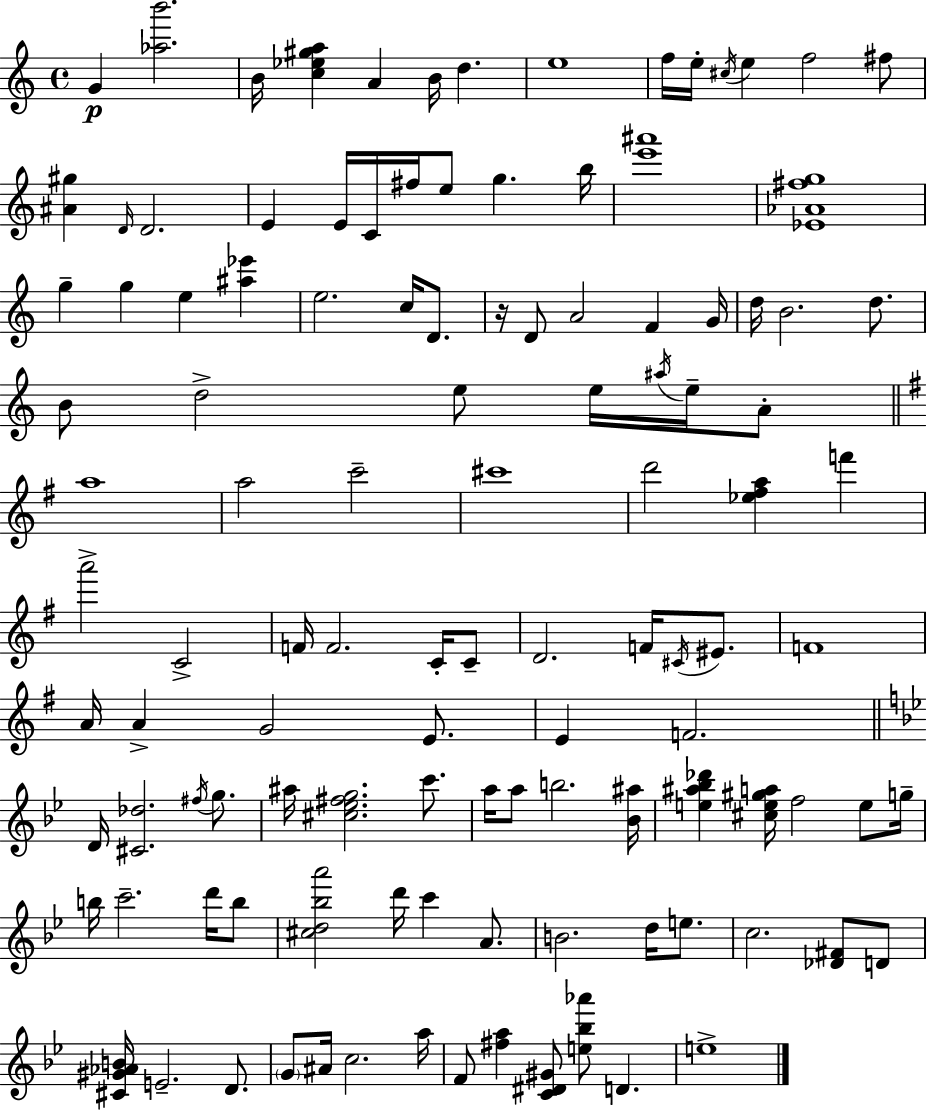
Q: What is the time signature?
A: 4/4